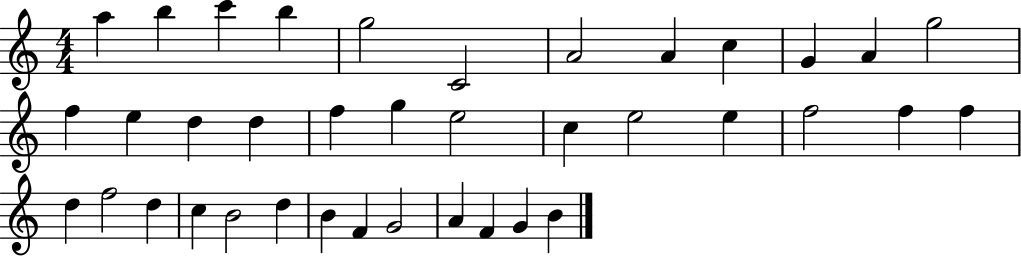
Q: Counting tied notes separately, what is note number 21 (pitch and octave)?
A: E5